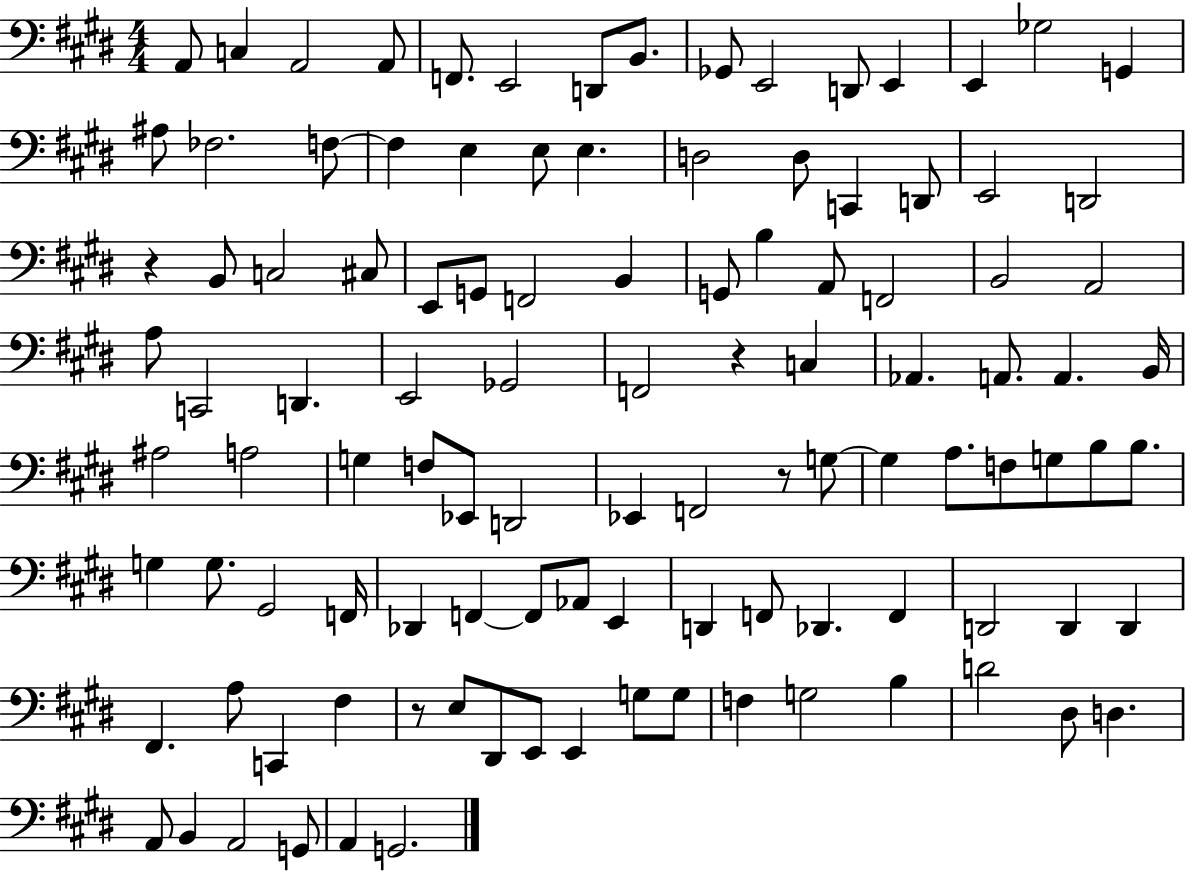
A2/e C3/q A2/h A2/e F2/e. E2/h D2/e B2/e. Gb2/e E2/h D2/e E2/q E2/q Gb3/h G2/q A#3/e Fb3/h. F3/e F3/q E3/q E3/e E3/q. D3/h D3/e C2/q D2/e E2/h D2/h R/q B2/e C3/h C#3/e E2/e G2/e F2/h B2/q G2/e B3/q A2/e F2/h B2/h A2/h A3/e C2/h D2/q. E2/h Gb2/h F2/h R/q C3/q Ab2/q. A2/e. A2/q. B2/s A#3/h A3/h G3/q F3/e Eb2/e D2/h Eb2/q F2/h R/e G3/e G3/q A3/e. F3/e G3/e B3/e B3/e. G3/q G3/e. G#2/h F2/s Db2/q F2/q F2/e Ab2/e E2/q D2/q F2/e Db2/q. F2/q D2/h D2/q D2/q F#2/q. A3/e C2/q F#3/q R/e E3/e D#2/e E2/e E2/q G3/e G3/e F3/q G3/h B3/q D4/h D#3/e D3/q. A2/e B2/q A2/h G2/e A2/q G2/h.